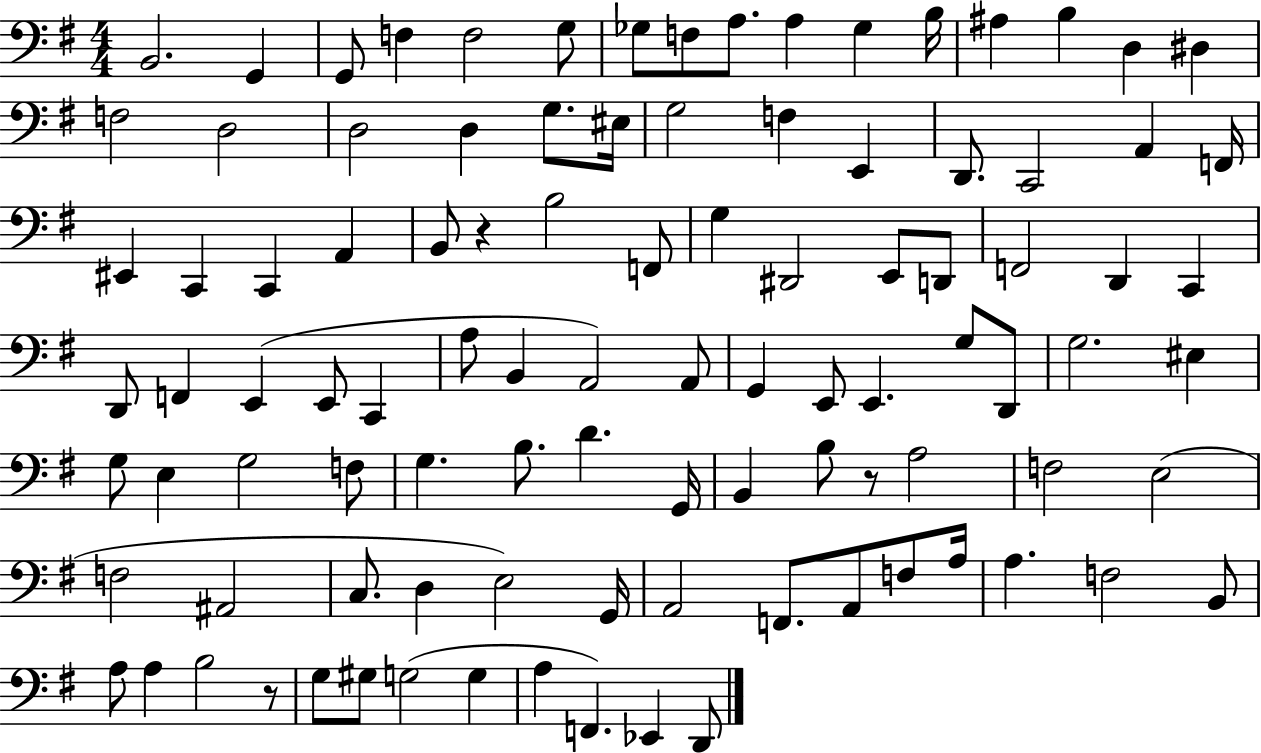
{
  \clef bass
  \numericTimeSignature
  \time 4/4
  \key g \major
  b,2. g,4 | g,8 f4 f2 g8 | ges8 f8 a8. a4 ges4 b16 | ais4 b4 d4 dis4 | \break f2 d2 | d2 d4 g8. eis16 | g2 f4 e,4 | d,8. c,2 a,4 f,16 | \break eis,4 c,4 c,4 a,4 | b,8 r4 b2 f,8 | g4 dis,2 e,8 d,8 | f,2 d,4 c,4 | \break d,8 f,4 e,4( e,8 c,4 | a8 b,4 a,2) a,8 | g,4 e,8 e,4. g8 d,8 | g2. eis4 | \break g8 e4 g2 f8 | g4. b8. d'4. g,16 | b,4 b8 r8 a2 | f2 e2( | \break f2 ais,2 | c8. d4 e2) g,16 | a,2 f,8. a,8 f8 a16 | a4. f2 b,8 | \break a8 a4 b2 r8 | g8 gis8 g2( g4 | a4 f,4.) ees,4 d,8 | \bar "|."
}